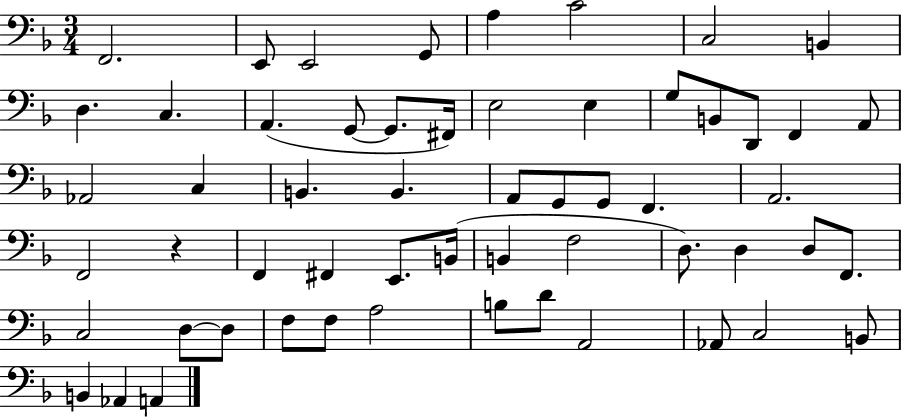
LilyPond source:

{
  \clef bass
  \numericTimeSignature
  \time 3/4
  \key f \major
  f,2. | e,8 e,2 g,8 | a4 c'2 | c2 b,4 | \break d4. c4. | a,4.( g,8~ g,8. fis,16) | e2 e4 | g8 b,8 d,8 f,4 a,8 | \break aes,2 c4 | b,4. b,4. | a,8 g,8 g,8 f,4. | a,2. | \break f,2 r4 | f,4 fis,4 e,8. b,16( | b,4 f2 | d8.) d4 d8 f,8. | \break c2 d8~ d8 | f8 f8 a2 | b8 d'8 a,2 | aes,8 c2 b,8 | \break b,4 aes,4 a,4 | \bar "|."
}